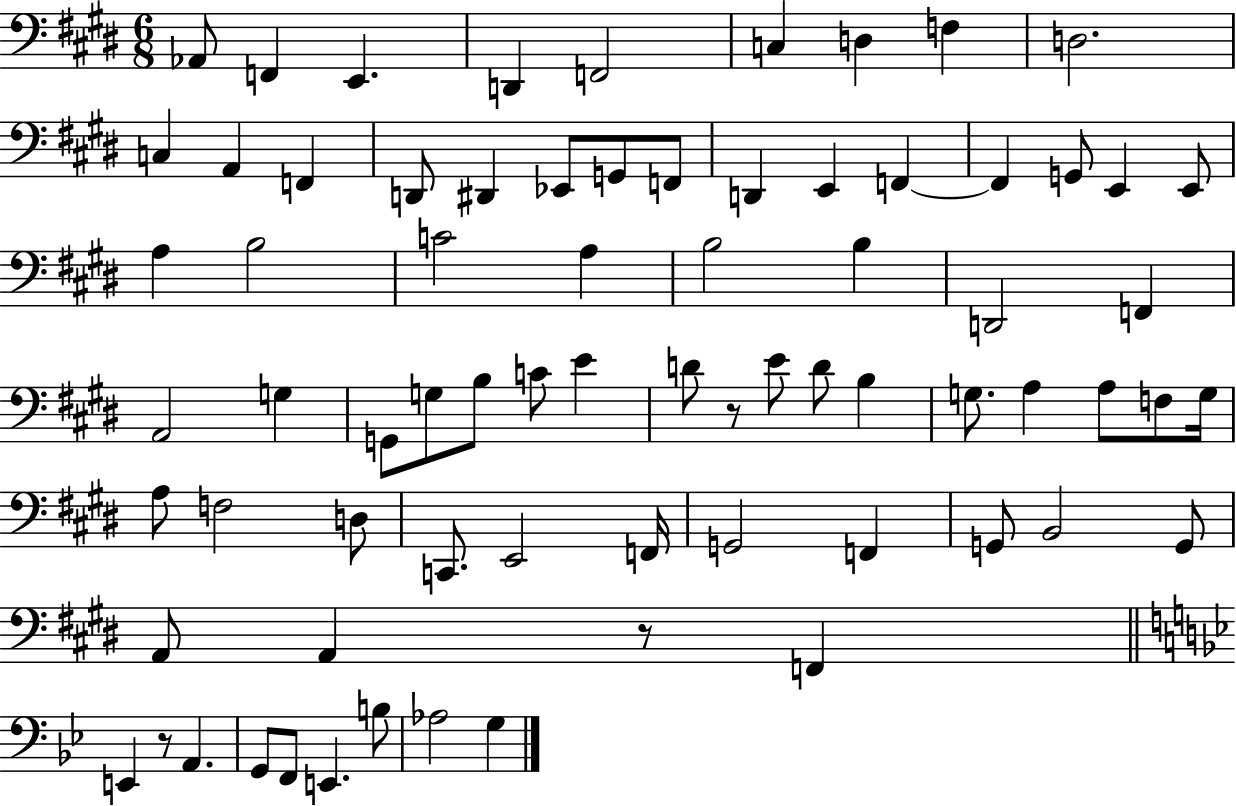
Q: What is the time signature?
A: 6/8